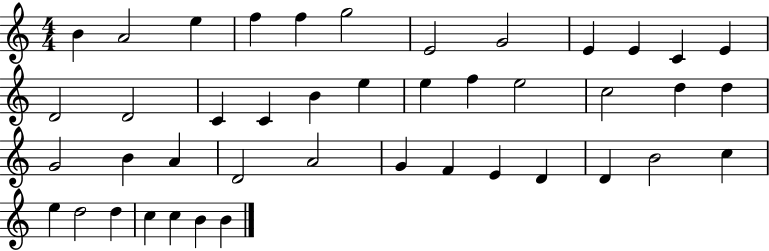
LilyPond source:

{
  \clef treble
  \numericTimeSignature
  \time 4/4
  \key c \major
  b'4 a'2 e''4 | f''4 f''4 g''2 | e'2 g'2 | e'4 e'4 c'4 e'4 | \break d'2 d'2 | c'4 c'4 b'4 e''4 | e''4 f''4 e''2 | c''2 d''4 d''4 | \break g'2 b'4 a'4 | d'2 a'2 | g'4 f'4 e'4 d'4 | d'4 b'2 c''4 | \break e''4 d''2 d''4 | c''4 c''4 b'4 b'4 | \bar "|."
}